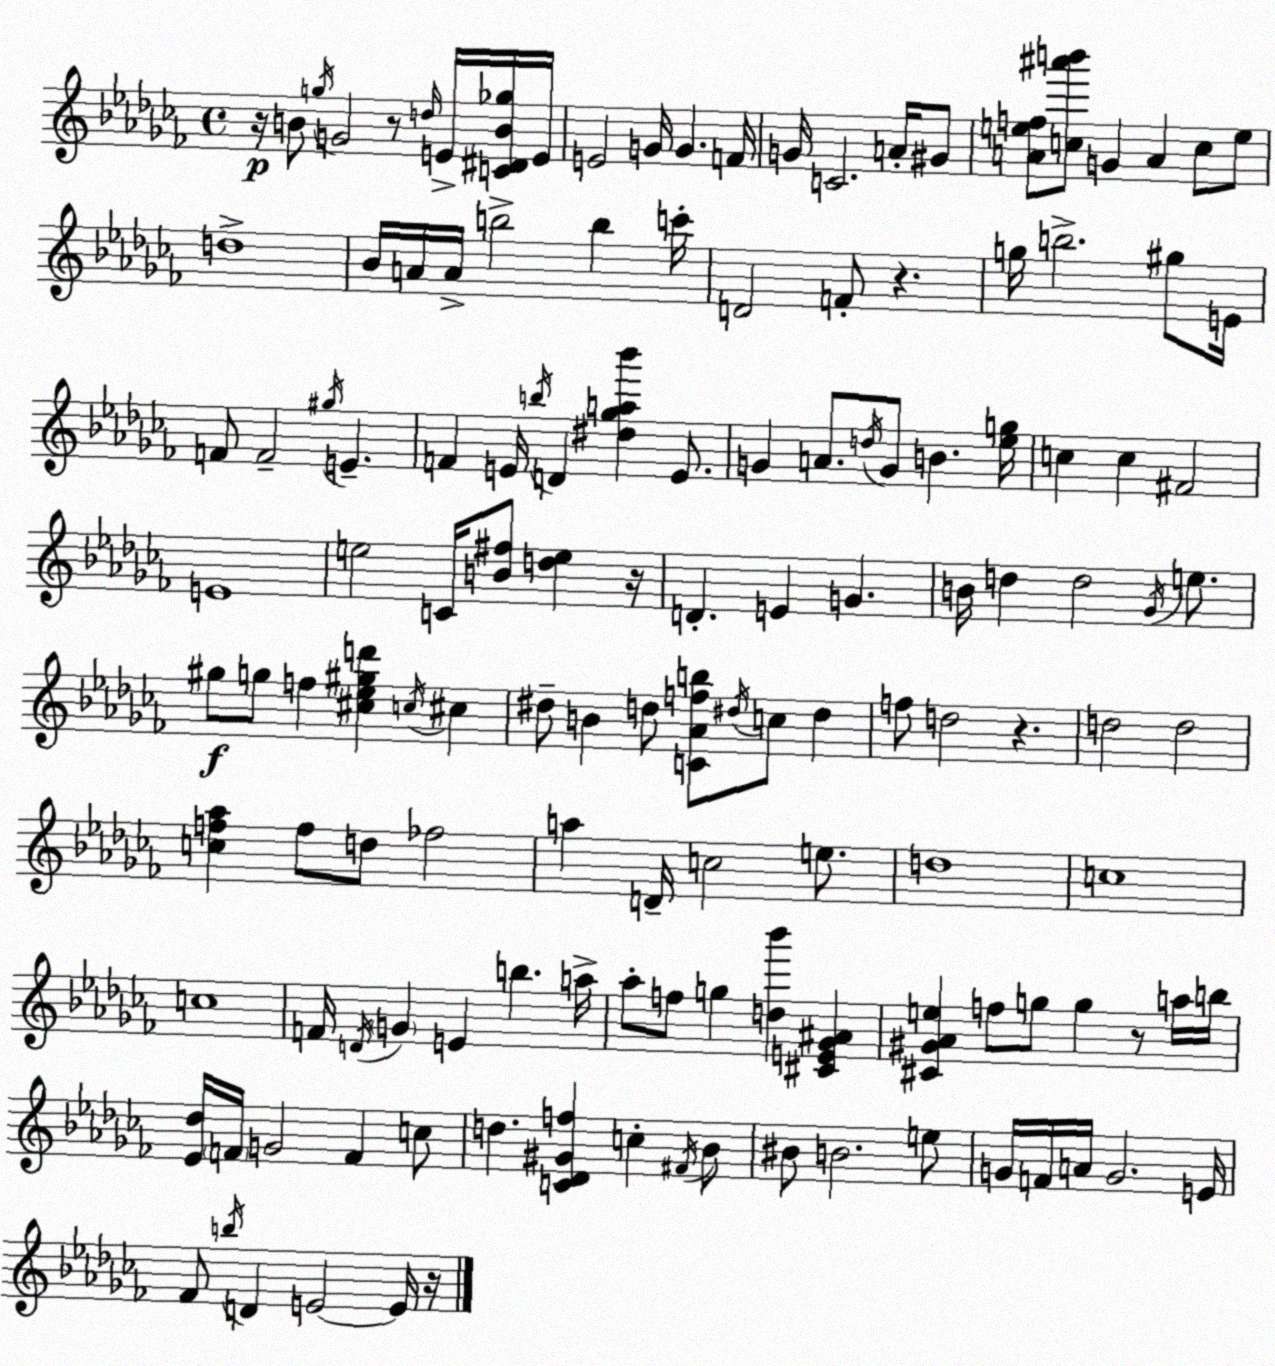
X:1
T:
M:C
L:1/8
K:Abm
!p!z/2 =B {/=g/2} =G4 z {=d/2} !accent!=E/2 [=C^D=B_g]/2 =E/2 | =E4 =G/2 =G3 =F/2 | =G/2 =C6 .=A/2 ^G | [=A=e=f] [=c^a'=b'] =G2 =A2 =c =e |
!accent!=d8 | B/2 =A/2 !accent!=A/2 !accent!=b4 =b2 .=c'/2 | =D4 .=F z3 | =g/2 !accent!=b6 ^g =E/2 |
=F !tenuto!=F4 {/^g/2} !tenuto!=E3 | =F2 =E/2 {/=b/2} =D2 [^dg=a_b']2 =E3/2 | =G2 =A3/2 {/=d/2} =G =B3 [e=g]/2 | =c2 =c2 ^F4 |
=E8 | =e4 =C/2 [=B^f] [=d=e]2 z/2 | .=D3 =E2 =G3 | =B/2 =d2 =d4 {/G/2} =e3/2 |
!f!^g =g =f2 [^ce^g=d']2 {/=c/2} ^c2 | !tenuto!^d =B2 =d [=CA=f=b] {/^d/2} =c ^d2 | =f =d4 z3 | =d4 =d4 |
[=c=fa]2 =f =d _f4 | =a2 !tenuto!=D/2 =c4 =e3/2 | =d8 | =c8 |
=c8 | =F/2 {/=D/2} =G2 =E2 =b3 !accent!=a/2 | .a =f =g2 [=db']2 [^C=E_G^A]2 | [^C^GA=e]2 =f =g =g2 z =a/2 =b/2 |
[Ed]/2 =F/2 =G4 =F2 =c | =d3 [=C_D^G=f]2 .=c2 {/^F/2} B | ^B =B6 =e | =G/2 =F/2 =A/2 =G6 =E/2 |
F {/=b/2} =D2 =E4- =E/2 z/2 |]